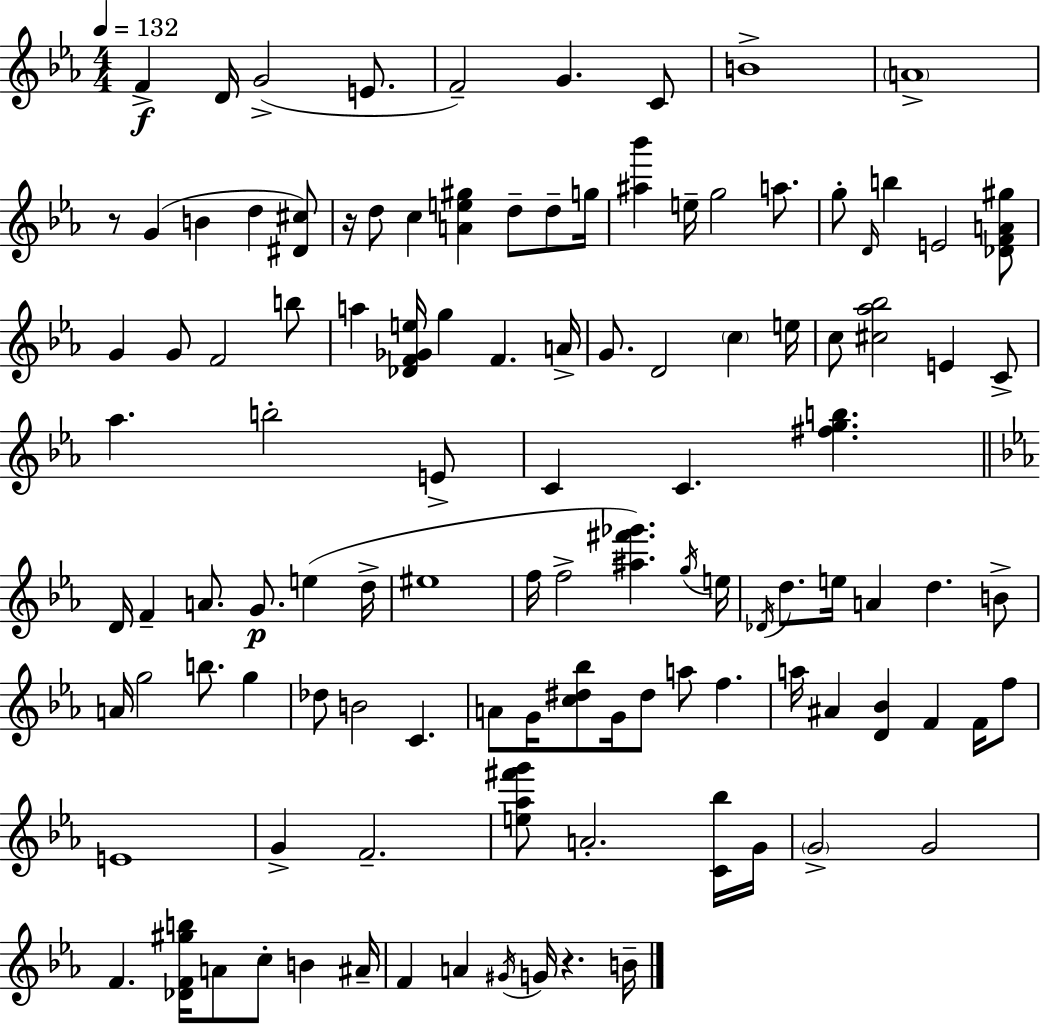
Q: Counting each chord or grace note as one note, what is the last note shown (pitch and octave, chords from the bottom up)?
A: B4